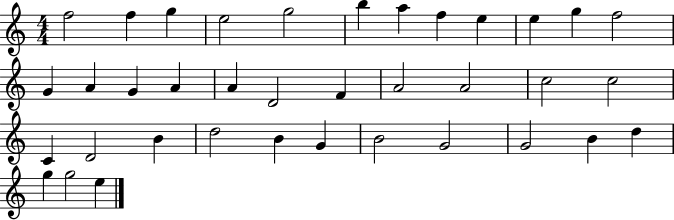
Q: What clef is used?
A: treble